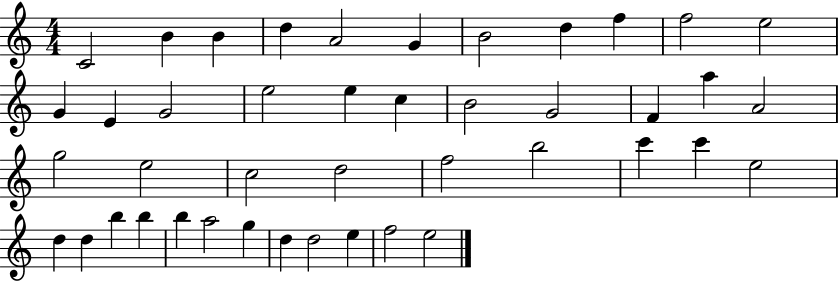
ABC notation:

X:1
T:
M:4/4
L:1/8
K:C
C4 B2 B2 | d2 A4 G2 | B4 d2 f2 | f4 e4 |
G2 E2 G4 | e4 e2 c2 | B4 G4 | F2 a2 A4 |
g4 e4 | c4 d4 | f4 b4 | c'2 c'2 e4 |
d2 d2 b2 b2 | b2 a4 g2 | d2 d4 e2 | f4 e4 |]